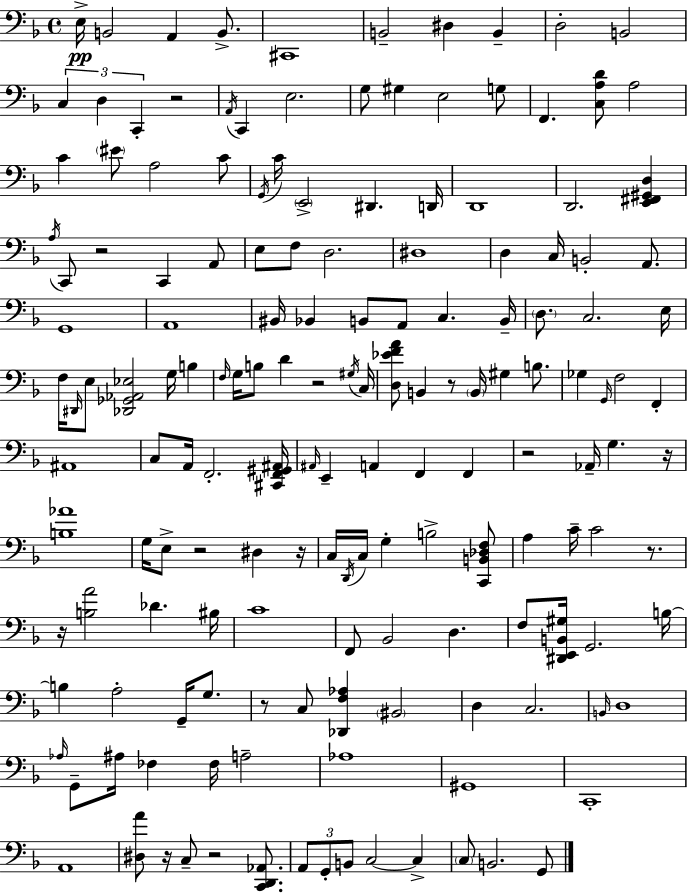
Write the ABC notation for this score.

X:1
T:
M:C
L:1/8
K:F clef=bass
!pp!!accent!E,/2 =B,,4 A,,2 !accent!=B,,3/2 | ^C,,8 | !tenuto!=B,,4 ^D,2 !tenuto!=B,,2 | .D,4 =B,,4 |
(3C,2 D,2 .C,,2 z4 | {/A,,/2} C,,2 E,6 | G, ^G,2 E,4 =G, | F,,3 [C,A,D] A,4 |
C2 ^E A,4 C | {/G,,/2} C/2 !accent!E,,4 ^D,,3 =D,,/2 | D,,8 | D,,6 [E,,^F,,^G,,D,]2 |
{/A,/2} C,, z4 C,,2 A,, | E, F, D,6 | ^D,8 | D,2 C,/2 .=B,,4 A,,3/2 |
G,,8 | A,,8 | ^B,,/2 _B,,2 =B,, A,, C,3 !tenuto!=B,,/2 | D,3/2 C,6 E,/2 |
F,/2 {^D,,/2} E, [_D,,_G,,_A,,_E,]4 =G,/2 =B,2 | {F,/2} G,/2 =B, D2 z4 {/^G,/2} C,/2 | [D,_EFA] =B,,2 z =B,,/2 ^G,2 =B,3/2 | _G,2 {=G,,/2} F,4 .F,,2 |
^A,,8 | C, A,,/2 .F,,6 [^C,,F,,^G,,^A,,]/2 | {^A,,/2} !tenuto!E,,2 =A,,2 F,,2 F,,2 | z4 !tenuto!_A,,/2 G,3 z/2 |
[=B,_A]8 | G,/2 !accent!E, z4 ^D,2 z/2 | C,/2 {/D,,/2} C,/2 .G,2 !accent!=B,4 [C,,=B,,_D,F,] | A,2 !tenuto!C/2 C4 z3/2 |
z/2 [=B,A]4 _D3 ^B,/2 | C8 | F,, B,,4 D,3 | F, [^D,,E,,=B,,^G,]/2 =G,,6 =B,/2- |
=B,2 .A,4 !tenuto!G,,/2 G,3/2 | z C, [_D,,F,_A,]2 ^B,,4 | D,2 C,6 | {=B,,/2} D,8 |
{_A,/2} !tenuto!G,, ^A,/2 _F,2 _F,/2 !tenuto!=A,4 | _A,8 | ^G,,8 | .C,,8 |
A,,8 | [^D,A] z/2 !tenuto!C, z4 [C,,=D,,_A,,]3/2 | (3A,, .G,, =B,, C,4- !accent!C,2 | C, =B,,6 G,, |]